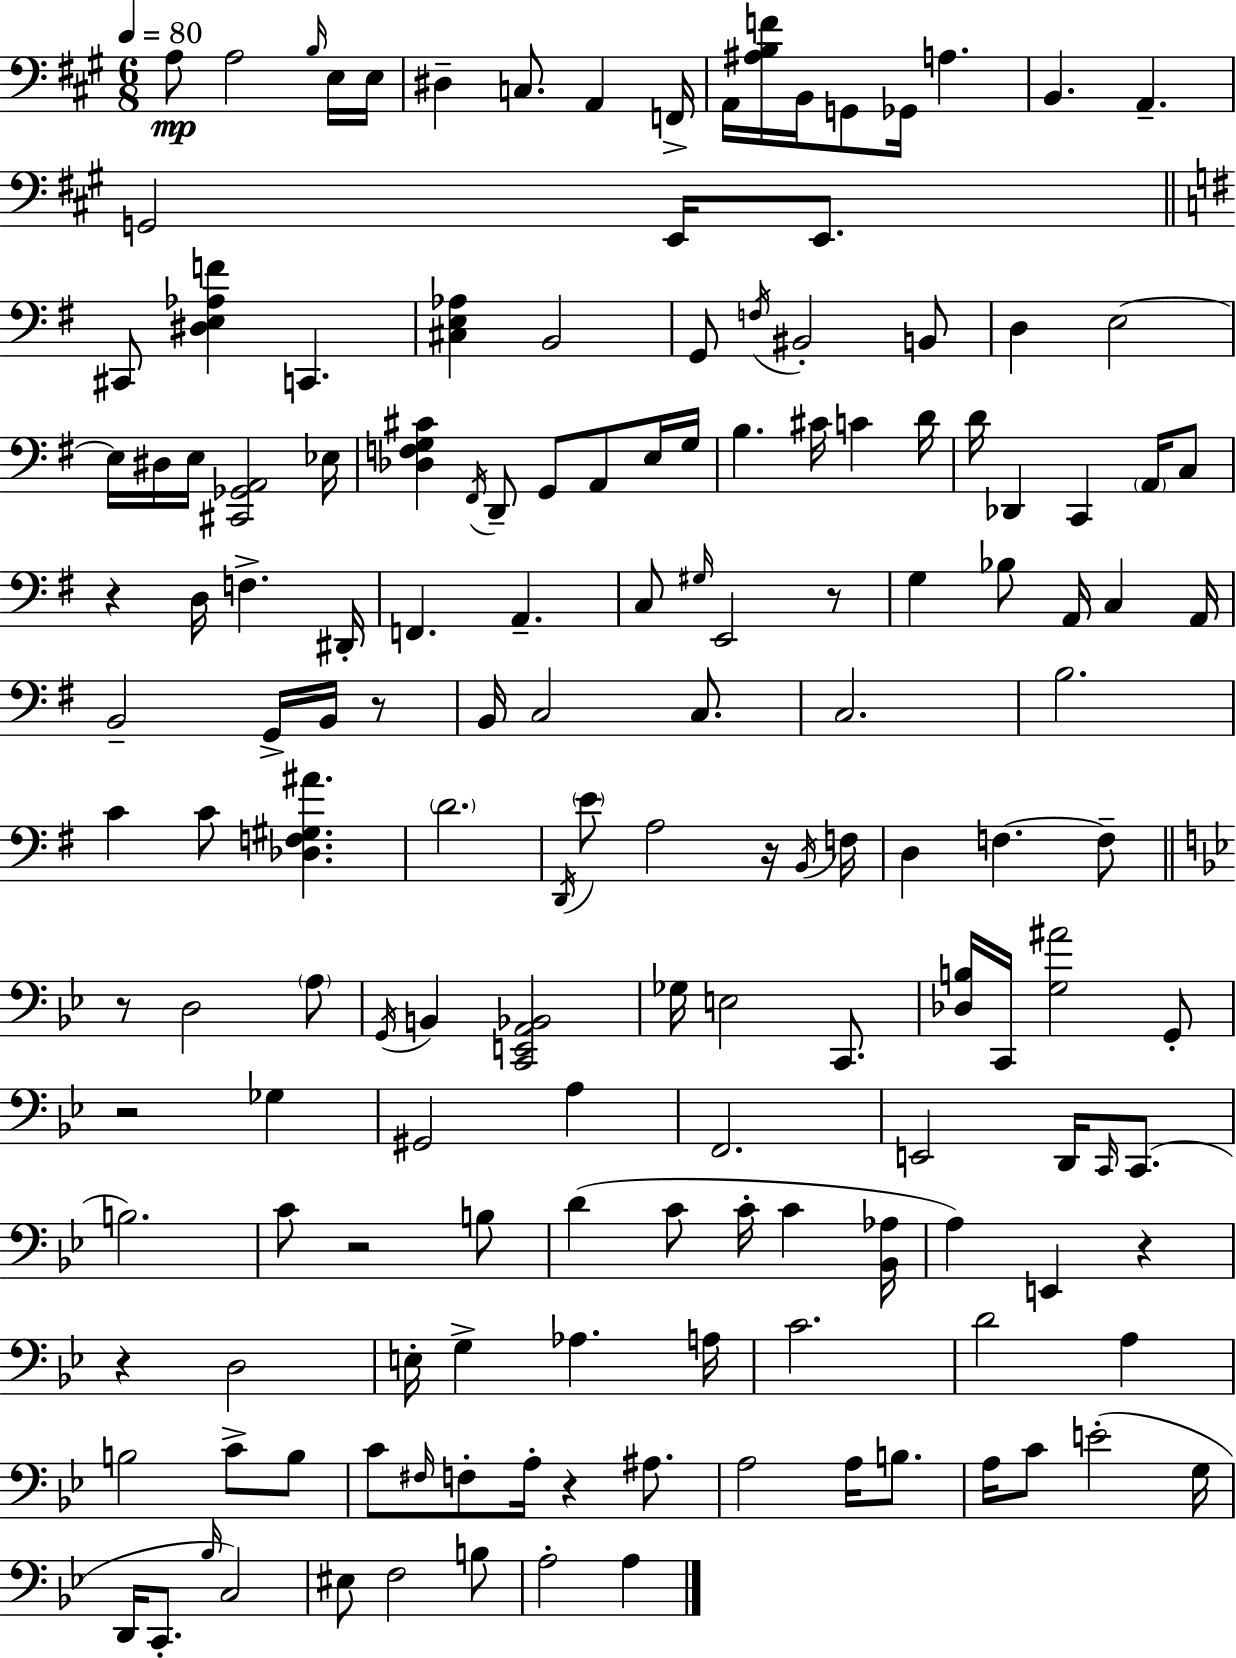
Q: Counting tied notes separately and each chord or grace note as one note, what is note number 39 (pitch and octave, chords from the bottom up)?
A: D2